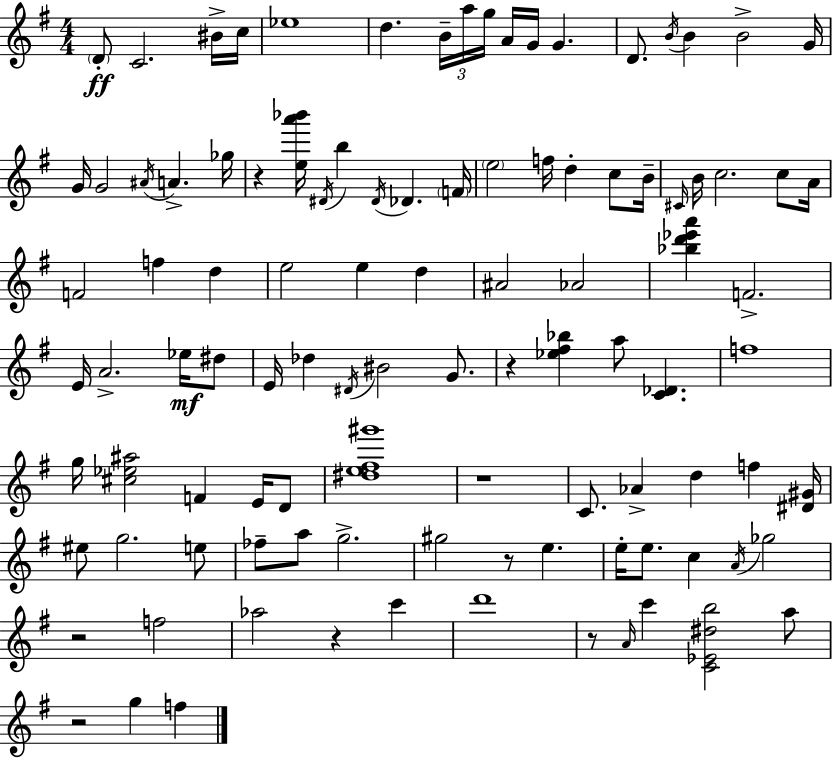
X:1
T:
M:4/4
L:1/8
K:Em
!ff!.D C6 !accent!^B/2 c/2 | _e8 | d3 (3!tenuto!B/2 a/2 g/2 A/2 G/2 G3 | D3/2 {/B/2} B2 !accent!B4 G/2 |
G/2 G4 {/^A/2} !accent!=A3 _g/2 | z2 [ea'_b']/2 {/^D/2} =b2 {/^D/2} _D3 =F/2 | e4 =f/2 .d2 c !tenuto!B/2 | {^C/2} B/2 =c6 =c A/2 |
=F4 =f2 d2 | e4 e2 d2 | ^A4 _A4 | [_bd'_e'a']2 !accent!=F6 |
E/2 !accent!A6 !mf!_e/2 ^d | E/2 _d2 {/^D/2} ^B4 G3/2 | z2 [_ef_b]2 a [C_D]3 | =f8 |
g/2 [^c_e^a]4 =F2 =E/2 D | [^def^g']8 | z8 | C3/2 !accent!_A2 d2 =f2 [^D^G]/2 |
^e g6 =e | !tenuto!_f a !accent!g6 | ^g4 z e3 | .e/2 e3/2 c2 {/A/2} _g4 |
z4 =f4 | _a4 z2 c'2 | d'8 | z {A/2} c'2 [C_E^db]4 a |
z4 g2 =f2 |]